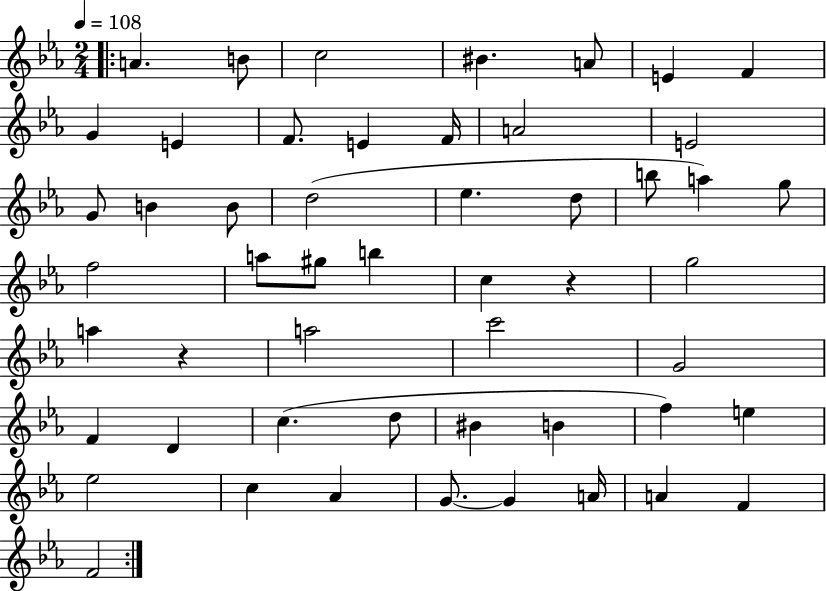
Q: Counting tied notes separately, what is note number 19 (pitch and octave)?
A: Eb5